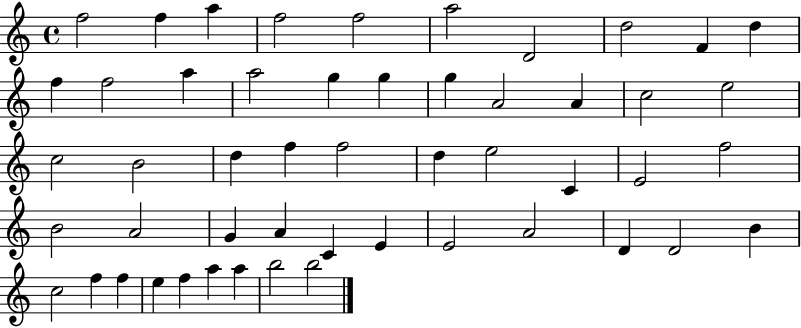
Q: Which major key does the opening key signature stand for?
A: C major